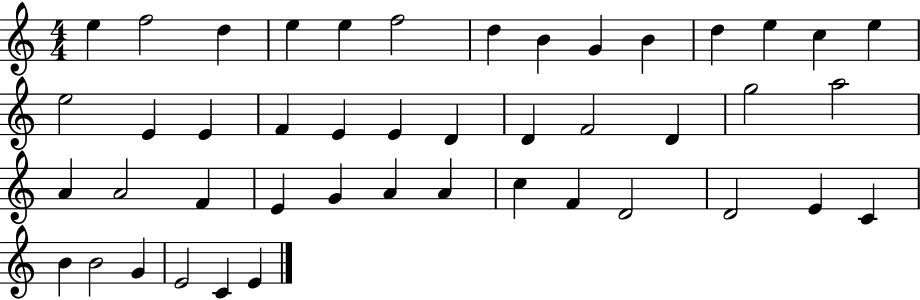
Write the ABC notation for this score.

X:1
T:
M:4/4
L:1/8
K:C
e2 f4 d2 | e2 e2 f4 | d2 B2 G2 B2 | d2 e2 c2 e2 |
e4 E2 E2 | F2 E2 E2 D2 | D2 F4 D2 | g4 a4 |
A2 A4 F2 | E2 G2 A2 A2 | c2 F2 D4 | D4 E2 C2 |
B2 B4 G2 | E4 C2 E2 |]